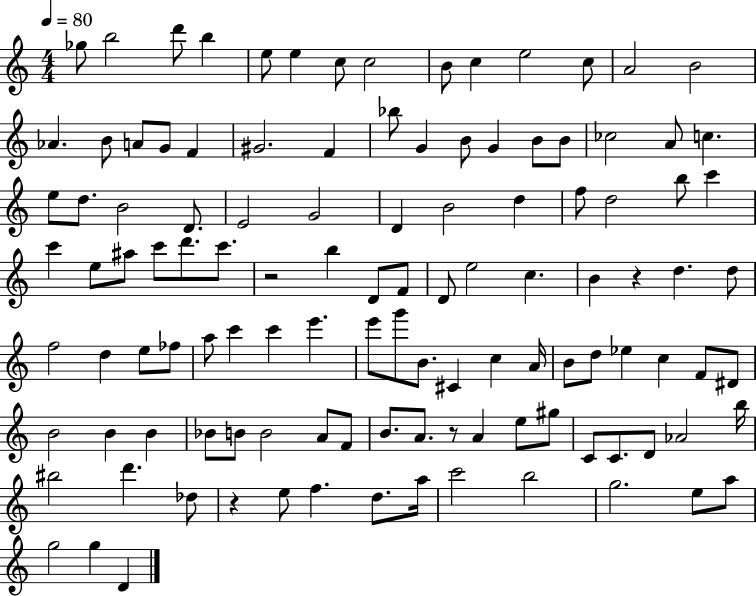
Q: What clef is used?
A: treble